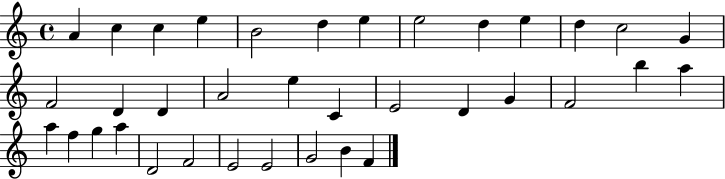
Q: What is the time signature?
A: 4/4